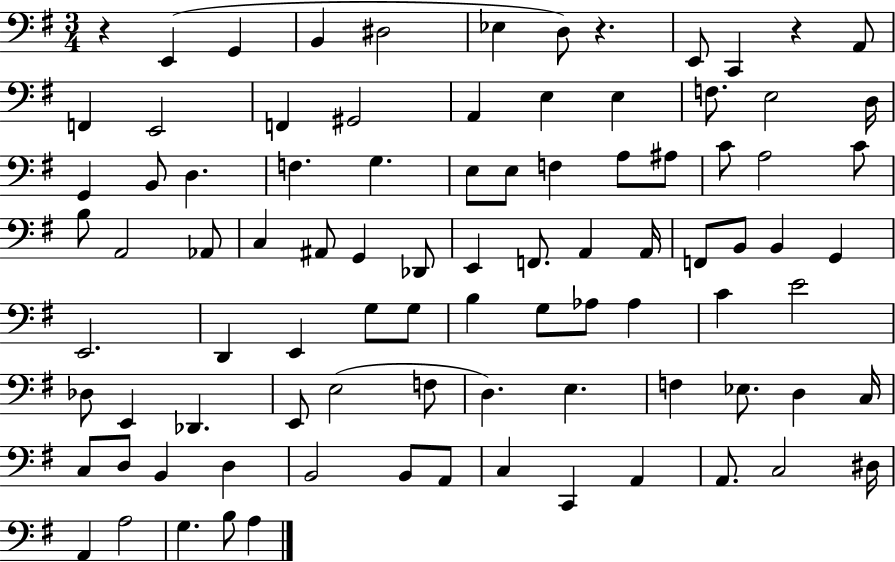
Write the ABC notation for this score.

X:1
T:
M:3/4
L:1/8
K:G clef=bass
z2 (E,,2 G,,2 | B,,2 ^D,4 | _E,2 D,) z3 | E,, C,,2 z2 A,, |
=F,,2 E,,4 | =F,,2 ^G,,4 | A,,2 E,2 E,2 | =F,3/2 E,4 D,/2 |
G,,2 B,, D,3 | =F,3 G,3 | E, E, =F,2 A, ^A, | C A,4 C |
B, A,,4 _A,, | C,2 ^A,, G,,2 _D,, | E,,2 =F,,3/2 A,,2 A,,/2 | =F,, B,, B,,2 G,,2 |
E,,6 | D,,2 E,,2 G, G, | B,2 G, _A, _A,2 | C2 E4 |
_D, E,,2 _D,,3 | E,, (E,4 =F, | D,3) E,3 | =F,2 _E,3/2 D,2 C,/2 |
C, D, B,,2 D,2 | B,,4 B,, A,, | C,2 C,,2 A,,2 | A,,3/2 C,4 ^D,/2 |
A,,2 A,4 | G,3 B, A,2 |]